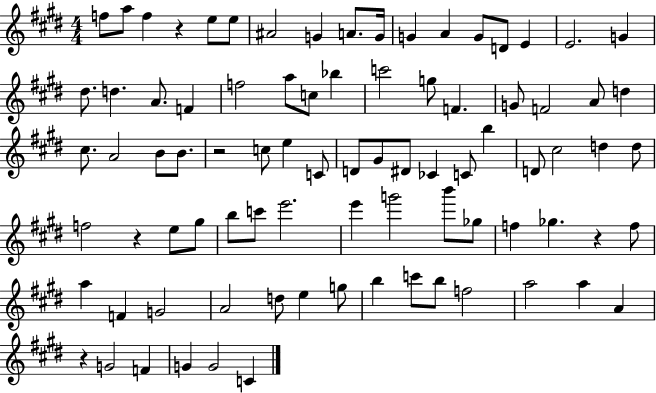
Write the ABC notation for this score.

X:1
T:
M:4/4
L:1/8
K:E
=f a =f2 z2 e e | ^A4 =G2 =A3/2 =G/2 | =G2 A2 =G =D E2 | E6 =G2 |
d3/2 =d3 A3/2 =F2 | =f4 a =c _b2 | =c'4 =g =F3 | =G =F4 A =d2 |
c3/2 A4 B B3/2 | z4 =c e2 =C | =D G ^D _C2 =C b2 | =D c4 =d2 =d |
=f4 z2 e g | b =c' e'6 | e'2 =g'4 b' _g | =f2 _g3 z2 =f |
a2 =F2 =G4 | A4 =d e2 =g | b2 =c' b =f4 | a4 a2 A2 |
z2 =G4 =F2 | =G2 =G4 =C2 |]